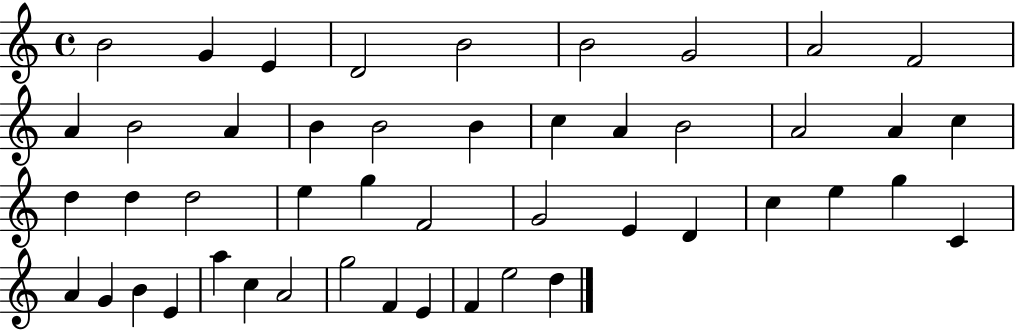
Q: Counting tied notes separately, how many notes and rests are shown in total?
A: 47